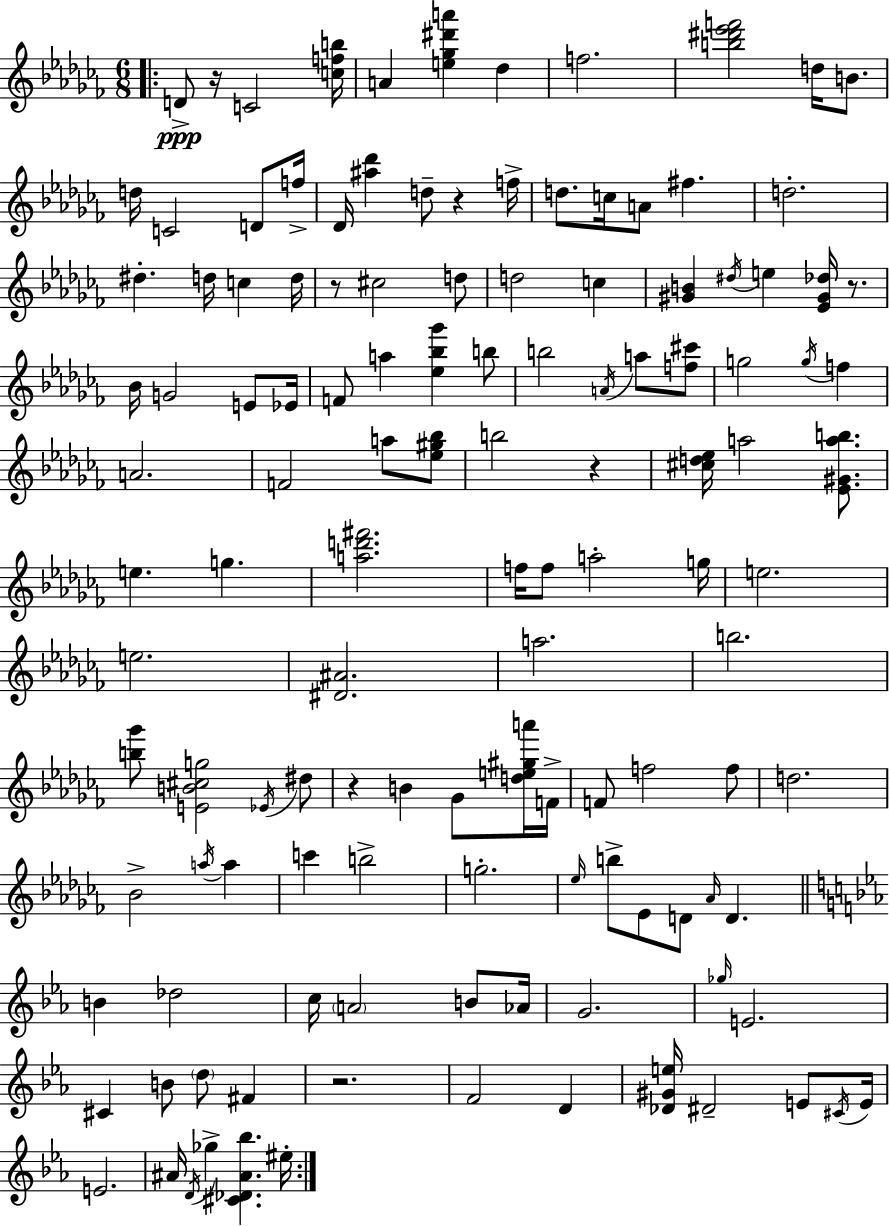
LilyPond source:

{
  \clef treble
  \numericTimeSignature
  \time 6/8
  \key aes \minor
  \repeat volta 2 { \bar ".|:" d'8->\ppp r16 c'2 <c'' f'' b''>16 | a'4 <e'' ges'' dis''' a'''>4 des''4 | f''2. | <b'' dis''' ees''' f'''>2 d''16 b'8. | \break d''16 c'2 d'8 f''16-> | des'16 <ais'' des'''>4 d''8-- r4 f''16-> | d''8. c''16 a'8 fis''4. | d''2.-. | \break dis''4.-. d''16 c''4 d''16 | r8 cis''2 d''8 | d''2 c''4 | <gis' b'>4 \acciaccatura { dis''16 } e''4 <ees' gis' des''>16 r8. | \break bes'16 g'2 e'8 ees'16 | f'8 a''4 <ees'' bes'' ges'''>4 b''8 | b''2 \acciaccatura { a'16 } a''8 <f'' cis'''>8 | g''2 \acciaccatura { g''16 } f''4 | \break a'2. | f'2 a''8 <ees'' gis'' bes''>8 | b''2 r4 | <cis'' d'' ees''>16 a''2 <ees' gis' a'' b''>8. | \break e''4. g''4. | <a'' d''' fis'''>2. | f''16 f''8 a''2-. g''16 | e''2. | \break e''2. | <dis' ais'>2. | a''2. | b''2. | \break <b'' ges'''>8 <e' b' cis'' g''>2 \acciaccatura { ees'16 } dis''8 | r4 b'4 ges'8 <d'' e'' gis'' a'''>16 f'16-> | f'8 f''2 f''8 | d''2. | \break bes'2-> \acciaccatura { a''16 } a''4 | c'''4 b''2-> | g''2.-. | \grace { ees''16 } b''8-> ees'8 d'8 \grace { aes'16 } d'4. | \break \bar "||" \break \key ees \major b'4 des''2 | c''16 \parenthesize a'2 b'8 aes'16 | g'2. | \grace { ges''16 } e'2. | \break cis'4 b'8 \parenthesize d''8 fis'4 | r2. | f'2 d'4 | <des' gis' e''>16 dis'2-- e'8 \acciaccatura { cis'16 } e'16 | \break e'2. | ais'16 \acciaccatura { d'16 } ges''4-> <cis' des' ais' bes''>4. eis''16-. | }
}